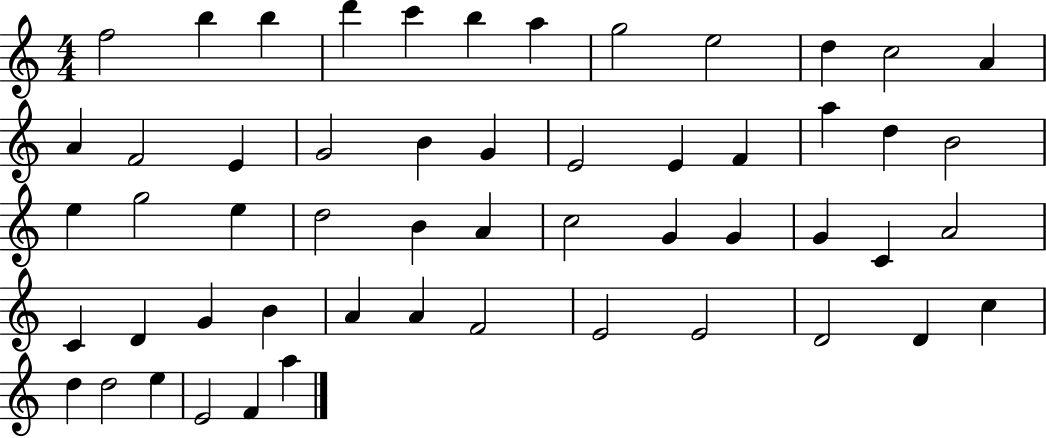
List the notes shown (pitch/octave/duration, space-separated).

F5/h B5/q B5/q D6/q C6/q B5/q A5/q G5/h E5/h D5/q C5/h A4/q A4/q F4/h E4/q G4/h B4/q G4/q E4/h E4/q F4/q A5/q D5/q B4/h E5/q G5/h E5/q D5/h B4/q A4/q C5/h G4/q G4/q G4/q C4/q A4/h C4/q D4/q G4/q B4/q A4/q A4/q F4/h E4/h E4/h D4/h D4/q C5/q D5/q D5/h E5/q E4/h F4/q A5/q